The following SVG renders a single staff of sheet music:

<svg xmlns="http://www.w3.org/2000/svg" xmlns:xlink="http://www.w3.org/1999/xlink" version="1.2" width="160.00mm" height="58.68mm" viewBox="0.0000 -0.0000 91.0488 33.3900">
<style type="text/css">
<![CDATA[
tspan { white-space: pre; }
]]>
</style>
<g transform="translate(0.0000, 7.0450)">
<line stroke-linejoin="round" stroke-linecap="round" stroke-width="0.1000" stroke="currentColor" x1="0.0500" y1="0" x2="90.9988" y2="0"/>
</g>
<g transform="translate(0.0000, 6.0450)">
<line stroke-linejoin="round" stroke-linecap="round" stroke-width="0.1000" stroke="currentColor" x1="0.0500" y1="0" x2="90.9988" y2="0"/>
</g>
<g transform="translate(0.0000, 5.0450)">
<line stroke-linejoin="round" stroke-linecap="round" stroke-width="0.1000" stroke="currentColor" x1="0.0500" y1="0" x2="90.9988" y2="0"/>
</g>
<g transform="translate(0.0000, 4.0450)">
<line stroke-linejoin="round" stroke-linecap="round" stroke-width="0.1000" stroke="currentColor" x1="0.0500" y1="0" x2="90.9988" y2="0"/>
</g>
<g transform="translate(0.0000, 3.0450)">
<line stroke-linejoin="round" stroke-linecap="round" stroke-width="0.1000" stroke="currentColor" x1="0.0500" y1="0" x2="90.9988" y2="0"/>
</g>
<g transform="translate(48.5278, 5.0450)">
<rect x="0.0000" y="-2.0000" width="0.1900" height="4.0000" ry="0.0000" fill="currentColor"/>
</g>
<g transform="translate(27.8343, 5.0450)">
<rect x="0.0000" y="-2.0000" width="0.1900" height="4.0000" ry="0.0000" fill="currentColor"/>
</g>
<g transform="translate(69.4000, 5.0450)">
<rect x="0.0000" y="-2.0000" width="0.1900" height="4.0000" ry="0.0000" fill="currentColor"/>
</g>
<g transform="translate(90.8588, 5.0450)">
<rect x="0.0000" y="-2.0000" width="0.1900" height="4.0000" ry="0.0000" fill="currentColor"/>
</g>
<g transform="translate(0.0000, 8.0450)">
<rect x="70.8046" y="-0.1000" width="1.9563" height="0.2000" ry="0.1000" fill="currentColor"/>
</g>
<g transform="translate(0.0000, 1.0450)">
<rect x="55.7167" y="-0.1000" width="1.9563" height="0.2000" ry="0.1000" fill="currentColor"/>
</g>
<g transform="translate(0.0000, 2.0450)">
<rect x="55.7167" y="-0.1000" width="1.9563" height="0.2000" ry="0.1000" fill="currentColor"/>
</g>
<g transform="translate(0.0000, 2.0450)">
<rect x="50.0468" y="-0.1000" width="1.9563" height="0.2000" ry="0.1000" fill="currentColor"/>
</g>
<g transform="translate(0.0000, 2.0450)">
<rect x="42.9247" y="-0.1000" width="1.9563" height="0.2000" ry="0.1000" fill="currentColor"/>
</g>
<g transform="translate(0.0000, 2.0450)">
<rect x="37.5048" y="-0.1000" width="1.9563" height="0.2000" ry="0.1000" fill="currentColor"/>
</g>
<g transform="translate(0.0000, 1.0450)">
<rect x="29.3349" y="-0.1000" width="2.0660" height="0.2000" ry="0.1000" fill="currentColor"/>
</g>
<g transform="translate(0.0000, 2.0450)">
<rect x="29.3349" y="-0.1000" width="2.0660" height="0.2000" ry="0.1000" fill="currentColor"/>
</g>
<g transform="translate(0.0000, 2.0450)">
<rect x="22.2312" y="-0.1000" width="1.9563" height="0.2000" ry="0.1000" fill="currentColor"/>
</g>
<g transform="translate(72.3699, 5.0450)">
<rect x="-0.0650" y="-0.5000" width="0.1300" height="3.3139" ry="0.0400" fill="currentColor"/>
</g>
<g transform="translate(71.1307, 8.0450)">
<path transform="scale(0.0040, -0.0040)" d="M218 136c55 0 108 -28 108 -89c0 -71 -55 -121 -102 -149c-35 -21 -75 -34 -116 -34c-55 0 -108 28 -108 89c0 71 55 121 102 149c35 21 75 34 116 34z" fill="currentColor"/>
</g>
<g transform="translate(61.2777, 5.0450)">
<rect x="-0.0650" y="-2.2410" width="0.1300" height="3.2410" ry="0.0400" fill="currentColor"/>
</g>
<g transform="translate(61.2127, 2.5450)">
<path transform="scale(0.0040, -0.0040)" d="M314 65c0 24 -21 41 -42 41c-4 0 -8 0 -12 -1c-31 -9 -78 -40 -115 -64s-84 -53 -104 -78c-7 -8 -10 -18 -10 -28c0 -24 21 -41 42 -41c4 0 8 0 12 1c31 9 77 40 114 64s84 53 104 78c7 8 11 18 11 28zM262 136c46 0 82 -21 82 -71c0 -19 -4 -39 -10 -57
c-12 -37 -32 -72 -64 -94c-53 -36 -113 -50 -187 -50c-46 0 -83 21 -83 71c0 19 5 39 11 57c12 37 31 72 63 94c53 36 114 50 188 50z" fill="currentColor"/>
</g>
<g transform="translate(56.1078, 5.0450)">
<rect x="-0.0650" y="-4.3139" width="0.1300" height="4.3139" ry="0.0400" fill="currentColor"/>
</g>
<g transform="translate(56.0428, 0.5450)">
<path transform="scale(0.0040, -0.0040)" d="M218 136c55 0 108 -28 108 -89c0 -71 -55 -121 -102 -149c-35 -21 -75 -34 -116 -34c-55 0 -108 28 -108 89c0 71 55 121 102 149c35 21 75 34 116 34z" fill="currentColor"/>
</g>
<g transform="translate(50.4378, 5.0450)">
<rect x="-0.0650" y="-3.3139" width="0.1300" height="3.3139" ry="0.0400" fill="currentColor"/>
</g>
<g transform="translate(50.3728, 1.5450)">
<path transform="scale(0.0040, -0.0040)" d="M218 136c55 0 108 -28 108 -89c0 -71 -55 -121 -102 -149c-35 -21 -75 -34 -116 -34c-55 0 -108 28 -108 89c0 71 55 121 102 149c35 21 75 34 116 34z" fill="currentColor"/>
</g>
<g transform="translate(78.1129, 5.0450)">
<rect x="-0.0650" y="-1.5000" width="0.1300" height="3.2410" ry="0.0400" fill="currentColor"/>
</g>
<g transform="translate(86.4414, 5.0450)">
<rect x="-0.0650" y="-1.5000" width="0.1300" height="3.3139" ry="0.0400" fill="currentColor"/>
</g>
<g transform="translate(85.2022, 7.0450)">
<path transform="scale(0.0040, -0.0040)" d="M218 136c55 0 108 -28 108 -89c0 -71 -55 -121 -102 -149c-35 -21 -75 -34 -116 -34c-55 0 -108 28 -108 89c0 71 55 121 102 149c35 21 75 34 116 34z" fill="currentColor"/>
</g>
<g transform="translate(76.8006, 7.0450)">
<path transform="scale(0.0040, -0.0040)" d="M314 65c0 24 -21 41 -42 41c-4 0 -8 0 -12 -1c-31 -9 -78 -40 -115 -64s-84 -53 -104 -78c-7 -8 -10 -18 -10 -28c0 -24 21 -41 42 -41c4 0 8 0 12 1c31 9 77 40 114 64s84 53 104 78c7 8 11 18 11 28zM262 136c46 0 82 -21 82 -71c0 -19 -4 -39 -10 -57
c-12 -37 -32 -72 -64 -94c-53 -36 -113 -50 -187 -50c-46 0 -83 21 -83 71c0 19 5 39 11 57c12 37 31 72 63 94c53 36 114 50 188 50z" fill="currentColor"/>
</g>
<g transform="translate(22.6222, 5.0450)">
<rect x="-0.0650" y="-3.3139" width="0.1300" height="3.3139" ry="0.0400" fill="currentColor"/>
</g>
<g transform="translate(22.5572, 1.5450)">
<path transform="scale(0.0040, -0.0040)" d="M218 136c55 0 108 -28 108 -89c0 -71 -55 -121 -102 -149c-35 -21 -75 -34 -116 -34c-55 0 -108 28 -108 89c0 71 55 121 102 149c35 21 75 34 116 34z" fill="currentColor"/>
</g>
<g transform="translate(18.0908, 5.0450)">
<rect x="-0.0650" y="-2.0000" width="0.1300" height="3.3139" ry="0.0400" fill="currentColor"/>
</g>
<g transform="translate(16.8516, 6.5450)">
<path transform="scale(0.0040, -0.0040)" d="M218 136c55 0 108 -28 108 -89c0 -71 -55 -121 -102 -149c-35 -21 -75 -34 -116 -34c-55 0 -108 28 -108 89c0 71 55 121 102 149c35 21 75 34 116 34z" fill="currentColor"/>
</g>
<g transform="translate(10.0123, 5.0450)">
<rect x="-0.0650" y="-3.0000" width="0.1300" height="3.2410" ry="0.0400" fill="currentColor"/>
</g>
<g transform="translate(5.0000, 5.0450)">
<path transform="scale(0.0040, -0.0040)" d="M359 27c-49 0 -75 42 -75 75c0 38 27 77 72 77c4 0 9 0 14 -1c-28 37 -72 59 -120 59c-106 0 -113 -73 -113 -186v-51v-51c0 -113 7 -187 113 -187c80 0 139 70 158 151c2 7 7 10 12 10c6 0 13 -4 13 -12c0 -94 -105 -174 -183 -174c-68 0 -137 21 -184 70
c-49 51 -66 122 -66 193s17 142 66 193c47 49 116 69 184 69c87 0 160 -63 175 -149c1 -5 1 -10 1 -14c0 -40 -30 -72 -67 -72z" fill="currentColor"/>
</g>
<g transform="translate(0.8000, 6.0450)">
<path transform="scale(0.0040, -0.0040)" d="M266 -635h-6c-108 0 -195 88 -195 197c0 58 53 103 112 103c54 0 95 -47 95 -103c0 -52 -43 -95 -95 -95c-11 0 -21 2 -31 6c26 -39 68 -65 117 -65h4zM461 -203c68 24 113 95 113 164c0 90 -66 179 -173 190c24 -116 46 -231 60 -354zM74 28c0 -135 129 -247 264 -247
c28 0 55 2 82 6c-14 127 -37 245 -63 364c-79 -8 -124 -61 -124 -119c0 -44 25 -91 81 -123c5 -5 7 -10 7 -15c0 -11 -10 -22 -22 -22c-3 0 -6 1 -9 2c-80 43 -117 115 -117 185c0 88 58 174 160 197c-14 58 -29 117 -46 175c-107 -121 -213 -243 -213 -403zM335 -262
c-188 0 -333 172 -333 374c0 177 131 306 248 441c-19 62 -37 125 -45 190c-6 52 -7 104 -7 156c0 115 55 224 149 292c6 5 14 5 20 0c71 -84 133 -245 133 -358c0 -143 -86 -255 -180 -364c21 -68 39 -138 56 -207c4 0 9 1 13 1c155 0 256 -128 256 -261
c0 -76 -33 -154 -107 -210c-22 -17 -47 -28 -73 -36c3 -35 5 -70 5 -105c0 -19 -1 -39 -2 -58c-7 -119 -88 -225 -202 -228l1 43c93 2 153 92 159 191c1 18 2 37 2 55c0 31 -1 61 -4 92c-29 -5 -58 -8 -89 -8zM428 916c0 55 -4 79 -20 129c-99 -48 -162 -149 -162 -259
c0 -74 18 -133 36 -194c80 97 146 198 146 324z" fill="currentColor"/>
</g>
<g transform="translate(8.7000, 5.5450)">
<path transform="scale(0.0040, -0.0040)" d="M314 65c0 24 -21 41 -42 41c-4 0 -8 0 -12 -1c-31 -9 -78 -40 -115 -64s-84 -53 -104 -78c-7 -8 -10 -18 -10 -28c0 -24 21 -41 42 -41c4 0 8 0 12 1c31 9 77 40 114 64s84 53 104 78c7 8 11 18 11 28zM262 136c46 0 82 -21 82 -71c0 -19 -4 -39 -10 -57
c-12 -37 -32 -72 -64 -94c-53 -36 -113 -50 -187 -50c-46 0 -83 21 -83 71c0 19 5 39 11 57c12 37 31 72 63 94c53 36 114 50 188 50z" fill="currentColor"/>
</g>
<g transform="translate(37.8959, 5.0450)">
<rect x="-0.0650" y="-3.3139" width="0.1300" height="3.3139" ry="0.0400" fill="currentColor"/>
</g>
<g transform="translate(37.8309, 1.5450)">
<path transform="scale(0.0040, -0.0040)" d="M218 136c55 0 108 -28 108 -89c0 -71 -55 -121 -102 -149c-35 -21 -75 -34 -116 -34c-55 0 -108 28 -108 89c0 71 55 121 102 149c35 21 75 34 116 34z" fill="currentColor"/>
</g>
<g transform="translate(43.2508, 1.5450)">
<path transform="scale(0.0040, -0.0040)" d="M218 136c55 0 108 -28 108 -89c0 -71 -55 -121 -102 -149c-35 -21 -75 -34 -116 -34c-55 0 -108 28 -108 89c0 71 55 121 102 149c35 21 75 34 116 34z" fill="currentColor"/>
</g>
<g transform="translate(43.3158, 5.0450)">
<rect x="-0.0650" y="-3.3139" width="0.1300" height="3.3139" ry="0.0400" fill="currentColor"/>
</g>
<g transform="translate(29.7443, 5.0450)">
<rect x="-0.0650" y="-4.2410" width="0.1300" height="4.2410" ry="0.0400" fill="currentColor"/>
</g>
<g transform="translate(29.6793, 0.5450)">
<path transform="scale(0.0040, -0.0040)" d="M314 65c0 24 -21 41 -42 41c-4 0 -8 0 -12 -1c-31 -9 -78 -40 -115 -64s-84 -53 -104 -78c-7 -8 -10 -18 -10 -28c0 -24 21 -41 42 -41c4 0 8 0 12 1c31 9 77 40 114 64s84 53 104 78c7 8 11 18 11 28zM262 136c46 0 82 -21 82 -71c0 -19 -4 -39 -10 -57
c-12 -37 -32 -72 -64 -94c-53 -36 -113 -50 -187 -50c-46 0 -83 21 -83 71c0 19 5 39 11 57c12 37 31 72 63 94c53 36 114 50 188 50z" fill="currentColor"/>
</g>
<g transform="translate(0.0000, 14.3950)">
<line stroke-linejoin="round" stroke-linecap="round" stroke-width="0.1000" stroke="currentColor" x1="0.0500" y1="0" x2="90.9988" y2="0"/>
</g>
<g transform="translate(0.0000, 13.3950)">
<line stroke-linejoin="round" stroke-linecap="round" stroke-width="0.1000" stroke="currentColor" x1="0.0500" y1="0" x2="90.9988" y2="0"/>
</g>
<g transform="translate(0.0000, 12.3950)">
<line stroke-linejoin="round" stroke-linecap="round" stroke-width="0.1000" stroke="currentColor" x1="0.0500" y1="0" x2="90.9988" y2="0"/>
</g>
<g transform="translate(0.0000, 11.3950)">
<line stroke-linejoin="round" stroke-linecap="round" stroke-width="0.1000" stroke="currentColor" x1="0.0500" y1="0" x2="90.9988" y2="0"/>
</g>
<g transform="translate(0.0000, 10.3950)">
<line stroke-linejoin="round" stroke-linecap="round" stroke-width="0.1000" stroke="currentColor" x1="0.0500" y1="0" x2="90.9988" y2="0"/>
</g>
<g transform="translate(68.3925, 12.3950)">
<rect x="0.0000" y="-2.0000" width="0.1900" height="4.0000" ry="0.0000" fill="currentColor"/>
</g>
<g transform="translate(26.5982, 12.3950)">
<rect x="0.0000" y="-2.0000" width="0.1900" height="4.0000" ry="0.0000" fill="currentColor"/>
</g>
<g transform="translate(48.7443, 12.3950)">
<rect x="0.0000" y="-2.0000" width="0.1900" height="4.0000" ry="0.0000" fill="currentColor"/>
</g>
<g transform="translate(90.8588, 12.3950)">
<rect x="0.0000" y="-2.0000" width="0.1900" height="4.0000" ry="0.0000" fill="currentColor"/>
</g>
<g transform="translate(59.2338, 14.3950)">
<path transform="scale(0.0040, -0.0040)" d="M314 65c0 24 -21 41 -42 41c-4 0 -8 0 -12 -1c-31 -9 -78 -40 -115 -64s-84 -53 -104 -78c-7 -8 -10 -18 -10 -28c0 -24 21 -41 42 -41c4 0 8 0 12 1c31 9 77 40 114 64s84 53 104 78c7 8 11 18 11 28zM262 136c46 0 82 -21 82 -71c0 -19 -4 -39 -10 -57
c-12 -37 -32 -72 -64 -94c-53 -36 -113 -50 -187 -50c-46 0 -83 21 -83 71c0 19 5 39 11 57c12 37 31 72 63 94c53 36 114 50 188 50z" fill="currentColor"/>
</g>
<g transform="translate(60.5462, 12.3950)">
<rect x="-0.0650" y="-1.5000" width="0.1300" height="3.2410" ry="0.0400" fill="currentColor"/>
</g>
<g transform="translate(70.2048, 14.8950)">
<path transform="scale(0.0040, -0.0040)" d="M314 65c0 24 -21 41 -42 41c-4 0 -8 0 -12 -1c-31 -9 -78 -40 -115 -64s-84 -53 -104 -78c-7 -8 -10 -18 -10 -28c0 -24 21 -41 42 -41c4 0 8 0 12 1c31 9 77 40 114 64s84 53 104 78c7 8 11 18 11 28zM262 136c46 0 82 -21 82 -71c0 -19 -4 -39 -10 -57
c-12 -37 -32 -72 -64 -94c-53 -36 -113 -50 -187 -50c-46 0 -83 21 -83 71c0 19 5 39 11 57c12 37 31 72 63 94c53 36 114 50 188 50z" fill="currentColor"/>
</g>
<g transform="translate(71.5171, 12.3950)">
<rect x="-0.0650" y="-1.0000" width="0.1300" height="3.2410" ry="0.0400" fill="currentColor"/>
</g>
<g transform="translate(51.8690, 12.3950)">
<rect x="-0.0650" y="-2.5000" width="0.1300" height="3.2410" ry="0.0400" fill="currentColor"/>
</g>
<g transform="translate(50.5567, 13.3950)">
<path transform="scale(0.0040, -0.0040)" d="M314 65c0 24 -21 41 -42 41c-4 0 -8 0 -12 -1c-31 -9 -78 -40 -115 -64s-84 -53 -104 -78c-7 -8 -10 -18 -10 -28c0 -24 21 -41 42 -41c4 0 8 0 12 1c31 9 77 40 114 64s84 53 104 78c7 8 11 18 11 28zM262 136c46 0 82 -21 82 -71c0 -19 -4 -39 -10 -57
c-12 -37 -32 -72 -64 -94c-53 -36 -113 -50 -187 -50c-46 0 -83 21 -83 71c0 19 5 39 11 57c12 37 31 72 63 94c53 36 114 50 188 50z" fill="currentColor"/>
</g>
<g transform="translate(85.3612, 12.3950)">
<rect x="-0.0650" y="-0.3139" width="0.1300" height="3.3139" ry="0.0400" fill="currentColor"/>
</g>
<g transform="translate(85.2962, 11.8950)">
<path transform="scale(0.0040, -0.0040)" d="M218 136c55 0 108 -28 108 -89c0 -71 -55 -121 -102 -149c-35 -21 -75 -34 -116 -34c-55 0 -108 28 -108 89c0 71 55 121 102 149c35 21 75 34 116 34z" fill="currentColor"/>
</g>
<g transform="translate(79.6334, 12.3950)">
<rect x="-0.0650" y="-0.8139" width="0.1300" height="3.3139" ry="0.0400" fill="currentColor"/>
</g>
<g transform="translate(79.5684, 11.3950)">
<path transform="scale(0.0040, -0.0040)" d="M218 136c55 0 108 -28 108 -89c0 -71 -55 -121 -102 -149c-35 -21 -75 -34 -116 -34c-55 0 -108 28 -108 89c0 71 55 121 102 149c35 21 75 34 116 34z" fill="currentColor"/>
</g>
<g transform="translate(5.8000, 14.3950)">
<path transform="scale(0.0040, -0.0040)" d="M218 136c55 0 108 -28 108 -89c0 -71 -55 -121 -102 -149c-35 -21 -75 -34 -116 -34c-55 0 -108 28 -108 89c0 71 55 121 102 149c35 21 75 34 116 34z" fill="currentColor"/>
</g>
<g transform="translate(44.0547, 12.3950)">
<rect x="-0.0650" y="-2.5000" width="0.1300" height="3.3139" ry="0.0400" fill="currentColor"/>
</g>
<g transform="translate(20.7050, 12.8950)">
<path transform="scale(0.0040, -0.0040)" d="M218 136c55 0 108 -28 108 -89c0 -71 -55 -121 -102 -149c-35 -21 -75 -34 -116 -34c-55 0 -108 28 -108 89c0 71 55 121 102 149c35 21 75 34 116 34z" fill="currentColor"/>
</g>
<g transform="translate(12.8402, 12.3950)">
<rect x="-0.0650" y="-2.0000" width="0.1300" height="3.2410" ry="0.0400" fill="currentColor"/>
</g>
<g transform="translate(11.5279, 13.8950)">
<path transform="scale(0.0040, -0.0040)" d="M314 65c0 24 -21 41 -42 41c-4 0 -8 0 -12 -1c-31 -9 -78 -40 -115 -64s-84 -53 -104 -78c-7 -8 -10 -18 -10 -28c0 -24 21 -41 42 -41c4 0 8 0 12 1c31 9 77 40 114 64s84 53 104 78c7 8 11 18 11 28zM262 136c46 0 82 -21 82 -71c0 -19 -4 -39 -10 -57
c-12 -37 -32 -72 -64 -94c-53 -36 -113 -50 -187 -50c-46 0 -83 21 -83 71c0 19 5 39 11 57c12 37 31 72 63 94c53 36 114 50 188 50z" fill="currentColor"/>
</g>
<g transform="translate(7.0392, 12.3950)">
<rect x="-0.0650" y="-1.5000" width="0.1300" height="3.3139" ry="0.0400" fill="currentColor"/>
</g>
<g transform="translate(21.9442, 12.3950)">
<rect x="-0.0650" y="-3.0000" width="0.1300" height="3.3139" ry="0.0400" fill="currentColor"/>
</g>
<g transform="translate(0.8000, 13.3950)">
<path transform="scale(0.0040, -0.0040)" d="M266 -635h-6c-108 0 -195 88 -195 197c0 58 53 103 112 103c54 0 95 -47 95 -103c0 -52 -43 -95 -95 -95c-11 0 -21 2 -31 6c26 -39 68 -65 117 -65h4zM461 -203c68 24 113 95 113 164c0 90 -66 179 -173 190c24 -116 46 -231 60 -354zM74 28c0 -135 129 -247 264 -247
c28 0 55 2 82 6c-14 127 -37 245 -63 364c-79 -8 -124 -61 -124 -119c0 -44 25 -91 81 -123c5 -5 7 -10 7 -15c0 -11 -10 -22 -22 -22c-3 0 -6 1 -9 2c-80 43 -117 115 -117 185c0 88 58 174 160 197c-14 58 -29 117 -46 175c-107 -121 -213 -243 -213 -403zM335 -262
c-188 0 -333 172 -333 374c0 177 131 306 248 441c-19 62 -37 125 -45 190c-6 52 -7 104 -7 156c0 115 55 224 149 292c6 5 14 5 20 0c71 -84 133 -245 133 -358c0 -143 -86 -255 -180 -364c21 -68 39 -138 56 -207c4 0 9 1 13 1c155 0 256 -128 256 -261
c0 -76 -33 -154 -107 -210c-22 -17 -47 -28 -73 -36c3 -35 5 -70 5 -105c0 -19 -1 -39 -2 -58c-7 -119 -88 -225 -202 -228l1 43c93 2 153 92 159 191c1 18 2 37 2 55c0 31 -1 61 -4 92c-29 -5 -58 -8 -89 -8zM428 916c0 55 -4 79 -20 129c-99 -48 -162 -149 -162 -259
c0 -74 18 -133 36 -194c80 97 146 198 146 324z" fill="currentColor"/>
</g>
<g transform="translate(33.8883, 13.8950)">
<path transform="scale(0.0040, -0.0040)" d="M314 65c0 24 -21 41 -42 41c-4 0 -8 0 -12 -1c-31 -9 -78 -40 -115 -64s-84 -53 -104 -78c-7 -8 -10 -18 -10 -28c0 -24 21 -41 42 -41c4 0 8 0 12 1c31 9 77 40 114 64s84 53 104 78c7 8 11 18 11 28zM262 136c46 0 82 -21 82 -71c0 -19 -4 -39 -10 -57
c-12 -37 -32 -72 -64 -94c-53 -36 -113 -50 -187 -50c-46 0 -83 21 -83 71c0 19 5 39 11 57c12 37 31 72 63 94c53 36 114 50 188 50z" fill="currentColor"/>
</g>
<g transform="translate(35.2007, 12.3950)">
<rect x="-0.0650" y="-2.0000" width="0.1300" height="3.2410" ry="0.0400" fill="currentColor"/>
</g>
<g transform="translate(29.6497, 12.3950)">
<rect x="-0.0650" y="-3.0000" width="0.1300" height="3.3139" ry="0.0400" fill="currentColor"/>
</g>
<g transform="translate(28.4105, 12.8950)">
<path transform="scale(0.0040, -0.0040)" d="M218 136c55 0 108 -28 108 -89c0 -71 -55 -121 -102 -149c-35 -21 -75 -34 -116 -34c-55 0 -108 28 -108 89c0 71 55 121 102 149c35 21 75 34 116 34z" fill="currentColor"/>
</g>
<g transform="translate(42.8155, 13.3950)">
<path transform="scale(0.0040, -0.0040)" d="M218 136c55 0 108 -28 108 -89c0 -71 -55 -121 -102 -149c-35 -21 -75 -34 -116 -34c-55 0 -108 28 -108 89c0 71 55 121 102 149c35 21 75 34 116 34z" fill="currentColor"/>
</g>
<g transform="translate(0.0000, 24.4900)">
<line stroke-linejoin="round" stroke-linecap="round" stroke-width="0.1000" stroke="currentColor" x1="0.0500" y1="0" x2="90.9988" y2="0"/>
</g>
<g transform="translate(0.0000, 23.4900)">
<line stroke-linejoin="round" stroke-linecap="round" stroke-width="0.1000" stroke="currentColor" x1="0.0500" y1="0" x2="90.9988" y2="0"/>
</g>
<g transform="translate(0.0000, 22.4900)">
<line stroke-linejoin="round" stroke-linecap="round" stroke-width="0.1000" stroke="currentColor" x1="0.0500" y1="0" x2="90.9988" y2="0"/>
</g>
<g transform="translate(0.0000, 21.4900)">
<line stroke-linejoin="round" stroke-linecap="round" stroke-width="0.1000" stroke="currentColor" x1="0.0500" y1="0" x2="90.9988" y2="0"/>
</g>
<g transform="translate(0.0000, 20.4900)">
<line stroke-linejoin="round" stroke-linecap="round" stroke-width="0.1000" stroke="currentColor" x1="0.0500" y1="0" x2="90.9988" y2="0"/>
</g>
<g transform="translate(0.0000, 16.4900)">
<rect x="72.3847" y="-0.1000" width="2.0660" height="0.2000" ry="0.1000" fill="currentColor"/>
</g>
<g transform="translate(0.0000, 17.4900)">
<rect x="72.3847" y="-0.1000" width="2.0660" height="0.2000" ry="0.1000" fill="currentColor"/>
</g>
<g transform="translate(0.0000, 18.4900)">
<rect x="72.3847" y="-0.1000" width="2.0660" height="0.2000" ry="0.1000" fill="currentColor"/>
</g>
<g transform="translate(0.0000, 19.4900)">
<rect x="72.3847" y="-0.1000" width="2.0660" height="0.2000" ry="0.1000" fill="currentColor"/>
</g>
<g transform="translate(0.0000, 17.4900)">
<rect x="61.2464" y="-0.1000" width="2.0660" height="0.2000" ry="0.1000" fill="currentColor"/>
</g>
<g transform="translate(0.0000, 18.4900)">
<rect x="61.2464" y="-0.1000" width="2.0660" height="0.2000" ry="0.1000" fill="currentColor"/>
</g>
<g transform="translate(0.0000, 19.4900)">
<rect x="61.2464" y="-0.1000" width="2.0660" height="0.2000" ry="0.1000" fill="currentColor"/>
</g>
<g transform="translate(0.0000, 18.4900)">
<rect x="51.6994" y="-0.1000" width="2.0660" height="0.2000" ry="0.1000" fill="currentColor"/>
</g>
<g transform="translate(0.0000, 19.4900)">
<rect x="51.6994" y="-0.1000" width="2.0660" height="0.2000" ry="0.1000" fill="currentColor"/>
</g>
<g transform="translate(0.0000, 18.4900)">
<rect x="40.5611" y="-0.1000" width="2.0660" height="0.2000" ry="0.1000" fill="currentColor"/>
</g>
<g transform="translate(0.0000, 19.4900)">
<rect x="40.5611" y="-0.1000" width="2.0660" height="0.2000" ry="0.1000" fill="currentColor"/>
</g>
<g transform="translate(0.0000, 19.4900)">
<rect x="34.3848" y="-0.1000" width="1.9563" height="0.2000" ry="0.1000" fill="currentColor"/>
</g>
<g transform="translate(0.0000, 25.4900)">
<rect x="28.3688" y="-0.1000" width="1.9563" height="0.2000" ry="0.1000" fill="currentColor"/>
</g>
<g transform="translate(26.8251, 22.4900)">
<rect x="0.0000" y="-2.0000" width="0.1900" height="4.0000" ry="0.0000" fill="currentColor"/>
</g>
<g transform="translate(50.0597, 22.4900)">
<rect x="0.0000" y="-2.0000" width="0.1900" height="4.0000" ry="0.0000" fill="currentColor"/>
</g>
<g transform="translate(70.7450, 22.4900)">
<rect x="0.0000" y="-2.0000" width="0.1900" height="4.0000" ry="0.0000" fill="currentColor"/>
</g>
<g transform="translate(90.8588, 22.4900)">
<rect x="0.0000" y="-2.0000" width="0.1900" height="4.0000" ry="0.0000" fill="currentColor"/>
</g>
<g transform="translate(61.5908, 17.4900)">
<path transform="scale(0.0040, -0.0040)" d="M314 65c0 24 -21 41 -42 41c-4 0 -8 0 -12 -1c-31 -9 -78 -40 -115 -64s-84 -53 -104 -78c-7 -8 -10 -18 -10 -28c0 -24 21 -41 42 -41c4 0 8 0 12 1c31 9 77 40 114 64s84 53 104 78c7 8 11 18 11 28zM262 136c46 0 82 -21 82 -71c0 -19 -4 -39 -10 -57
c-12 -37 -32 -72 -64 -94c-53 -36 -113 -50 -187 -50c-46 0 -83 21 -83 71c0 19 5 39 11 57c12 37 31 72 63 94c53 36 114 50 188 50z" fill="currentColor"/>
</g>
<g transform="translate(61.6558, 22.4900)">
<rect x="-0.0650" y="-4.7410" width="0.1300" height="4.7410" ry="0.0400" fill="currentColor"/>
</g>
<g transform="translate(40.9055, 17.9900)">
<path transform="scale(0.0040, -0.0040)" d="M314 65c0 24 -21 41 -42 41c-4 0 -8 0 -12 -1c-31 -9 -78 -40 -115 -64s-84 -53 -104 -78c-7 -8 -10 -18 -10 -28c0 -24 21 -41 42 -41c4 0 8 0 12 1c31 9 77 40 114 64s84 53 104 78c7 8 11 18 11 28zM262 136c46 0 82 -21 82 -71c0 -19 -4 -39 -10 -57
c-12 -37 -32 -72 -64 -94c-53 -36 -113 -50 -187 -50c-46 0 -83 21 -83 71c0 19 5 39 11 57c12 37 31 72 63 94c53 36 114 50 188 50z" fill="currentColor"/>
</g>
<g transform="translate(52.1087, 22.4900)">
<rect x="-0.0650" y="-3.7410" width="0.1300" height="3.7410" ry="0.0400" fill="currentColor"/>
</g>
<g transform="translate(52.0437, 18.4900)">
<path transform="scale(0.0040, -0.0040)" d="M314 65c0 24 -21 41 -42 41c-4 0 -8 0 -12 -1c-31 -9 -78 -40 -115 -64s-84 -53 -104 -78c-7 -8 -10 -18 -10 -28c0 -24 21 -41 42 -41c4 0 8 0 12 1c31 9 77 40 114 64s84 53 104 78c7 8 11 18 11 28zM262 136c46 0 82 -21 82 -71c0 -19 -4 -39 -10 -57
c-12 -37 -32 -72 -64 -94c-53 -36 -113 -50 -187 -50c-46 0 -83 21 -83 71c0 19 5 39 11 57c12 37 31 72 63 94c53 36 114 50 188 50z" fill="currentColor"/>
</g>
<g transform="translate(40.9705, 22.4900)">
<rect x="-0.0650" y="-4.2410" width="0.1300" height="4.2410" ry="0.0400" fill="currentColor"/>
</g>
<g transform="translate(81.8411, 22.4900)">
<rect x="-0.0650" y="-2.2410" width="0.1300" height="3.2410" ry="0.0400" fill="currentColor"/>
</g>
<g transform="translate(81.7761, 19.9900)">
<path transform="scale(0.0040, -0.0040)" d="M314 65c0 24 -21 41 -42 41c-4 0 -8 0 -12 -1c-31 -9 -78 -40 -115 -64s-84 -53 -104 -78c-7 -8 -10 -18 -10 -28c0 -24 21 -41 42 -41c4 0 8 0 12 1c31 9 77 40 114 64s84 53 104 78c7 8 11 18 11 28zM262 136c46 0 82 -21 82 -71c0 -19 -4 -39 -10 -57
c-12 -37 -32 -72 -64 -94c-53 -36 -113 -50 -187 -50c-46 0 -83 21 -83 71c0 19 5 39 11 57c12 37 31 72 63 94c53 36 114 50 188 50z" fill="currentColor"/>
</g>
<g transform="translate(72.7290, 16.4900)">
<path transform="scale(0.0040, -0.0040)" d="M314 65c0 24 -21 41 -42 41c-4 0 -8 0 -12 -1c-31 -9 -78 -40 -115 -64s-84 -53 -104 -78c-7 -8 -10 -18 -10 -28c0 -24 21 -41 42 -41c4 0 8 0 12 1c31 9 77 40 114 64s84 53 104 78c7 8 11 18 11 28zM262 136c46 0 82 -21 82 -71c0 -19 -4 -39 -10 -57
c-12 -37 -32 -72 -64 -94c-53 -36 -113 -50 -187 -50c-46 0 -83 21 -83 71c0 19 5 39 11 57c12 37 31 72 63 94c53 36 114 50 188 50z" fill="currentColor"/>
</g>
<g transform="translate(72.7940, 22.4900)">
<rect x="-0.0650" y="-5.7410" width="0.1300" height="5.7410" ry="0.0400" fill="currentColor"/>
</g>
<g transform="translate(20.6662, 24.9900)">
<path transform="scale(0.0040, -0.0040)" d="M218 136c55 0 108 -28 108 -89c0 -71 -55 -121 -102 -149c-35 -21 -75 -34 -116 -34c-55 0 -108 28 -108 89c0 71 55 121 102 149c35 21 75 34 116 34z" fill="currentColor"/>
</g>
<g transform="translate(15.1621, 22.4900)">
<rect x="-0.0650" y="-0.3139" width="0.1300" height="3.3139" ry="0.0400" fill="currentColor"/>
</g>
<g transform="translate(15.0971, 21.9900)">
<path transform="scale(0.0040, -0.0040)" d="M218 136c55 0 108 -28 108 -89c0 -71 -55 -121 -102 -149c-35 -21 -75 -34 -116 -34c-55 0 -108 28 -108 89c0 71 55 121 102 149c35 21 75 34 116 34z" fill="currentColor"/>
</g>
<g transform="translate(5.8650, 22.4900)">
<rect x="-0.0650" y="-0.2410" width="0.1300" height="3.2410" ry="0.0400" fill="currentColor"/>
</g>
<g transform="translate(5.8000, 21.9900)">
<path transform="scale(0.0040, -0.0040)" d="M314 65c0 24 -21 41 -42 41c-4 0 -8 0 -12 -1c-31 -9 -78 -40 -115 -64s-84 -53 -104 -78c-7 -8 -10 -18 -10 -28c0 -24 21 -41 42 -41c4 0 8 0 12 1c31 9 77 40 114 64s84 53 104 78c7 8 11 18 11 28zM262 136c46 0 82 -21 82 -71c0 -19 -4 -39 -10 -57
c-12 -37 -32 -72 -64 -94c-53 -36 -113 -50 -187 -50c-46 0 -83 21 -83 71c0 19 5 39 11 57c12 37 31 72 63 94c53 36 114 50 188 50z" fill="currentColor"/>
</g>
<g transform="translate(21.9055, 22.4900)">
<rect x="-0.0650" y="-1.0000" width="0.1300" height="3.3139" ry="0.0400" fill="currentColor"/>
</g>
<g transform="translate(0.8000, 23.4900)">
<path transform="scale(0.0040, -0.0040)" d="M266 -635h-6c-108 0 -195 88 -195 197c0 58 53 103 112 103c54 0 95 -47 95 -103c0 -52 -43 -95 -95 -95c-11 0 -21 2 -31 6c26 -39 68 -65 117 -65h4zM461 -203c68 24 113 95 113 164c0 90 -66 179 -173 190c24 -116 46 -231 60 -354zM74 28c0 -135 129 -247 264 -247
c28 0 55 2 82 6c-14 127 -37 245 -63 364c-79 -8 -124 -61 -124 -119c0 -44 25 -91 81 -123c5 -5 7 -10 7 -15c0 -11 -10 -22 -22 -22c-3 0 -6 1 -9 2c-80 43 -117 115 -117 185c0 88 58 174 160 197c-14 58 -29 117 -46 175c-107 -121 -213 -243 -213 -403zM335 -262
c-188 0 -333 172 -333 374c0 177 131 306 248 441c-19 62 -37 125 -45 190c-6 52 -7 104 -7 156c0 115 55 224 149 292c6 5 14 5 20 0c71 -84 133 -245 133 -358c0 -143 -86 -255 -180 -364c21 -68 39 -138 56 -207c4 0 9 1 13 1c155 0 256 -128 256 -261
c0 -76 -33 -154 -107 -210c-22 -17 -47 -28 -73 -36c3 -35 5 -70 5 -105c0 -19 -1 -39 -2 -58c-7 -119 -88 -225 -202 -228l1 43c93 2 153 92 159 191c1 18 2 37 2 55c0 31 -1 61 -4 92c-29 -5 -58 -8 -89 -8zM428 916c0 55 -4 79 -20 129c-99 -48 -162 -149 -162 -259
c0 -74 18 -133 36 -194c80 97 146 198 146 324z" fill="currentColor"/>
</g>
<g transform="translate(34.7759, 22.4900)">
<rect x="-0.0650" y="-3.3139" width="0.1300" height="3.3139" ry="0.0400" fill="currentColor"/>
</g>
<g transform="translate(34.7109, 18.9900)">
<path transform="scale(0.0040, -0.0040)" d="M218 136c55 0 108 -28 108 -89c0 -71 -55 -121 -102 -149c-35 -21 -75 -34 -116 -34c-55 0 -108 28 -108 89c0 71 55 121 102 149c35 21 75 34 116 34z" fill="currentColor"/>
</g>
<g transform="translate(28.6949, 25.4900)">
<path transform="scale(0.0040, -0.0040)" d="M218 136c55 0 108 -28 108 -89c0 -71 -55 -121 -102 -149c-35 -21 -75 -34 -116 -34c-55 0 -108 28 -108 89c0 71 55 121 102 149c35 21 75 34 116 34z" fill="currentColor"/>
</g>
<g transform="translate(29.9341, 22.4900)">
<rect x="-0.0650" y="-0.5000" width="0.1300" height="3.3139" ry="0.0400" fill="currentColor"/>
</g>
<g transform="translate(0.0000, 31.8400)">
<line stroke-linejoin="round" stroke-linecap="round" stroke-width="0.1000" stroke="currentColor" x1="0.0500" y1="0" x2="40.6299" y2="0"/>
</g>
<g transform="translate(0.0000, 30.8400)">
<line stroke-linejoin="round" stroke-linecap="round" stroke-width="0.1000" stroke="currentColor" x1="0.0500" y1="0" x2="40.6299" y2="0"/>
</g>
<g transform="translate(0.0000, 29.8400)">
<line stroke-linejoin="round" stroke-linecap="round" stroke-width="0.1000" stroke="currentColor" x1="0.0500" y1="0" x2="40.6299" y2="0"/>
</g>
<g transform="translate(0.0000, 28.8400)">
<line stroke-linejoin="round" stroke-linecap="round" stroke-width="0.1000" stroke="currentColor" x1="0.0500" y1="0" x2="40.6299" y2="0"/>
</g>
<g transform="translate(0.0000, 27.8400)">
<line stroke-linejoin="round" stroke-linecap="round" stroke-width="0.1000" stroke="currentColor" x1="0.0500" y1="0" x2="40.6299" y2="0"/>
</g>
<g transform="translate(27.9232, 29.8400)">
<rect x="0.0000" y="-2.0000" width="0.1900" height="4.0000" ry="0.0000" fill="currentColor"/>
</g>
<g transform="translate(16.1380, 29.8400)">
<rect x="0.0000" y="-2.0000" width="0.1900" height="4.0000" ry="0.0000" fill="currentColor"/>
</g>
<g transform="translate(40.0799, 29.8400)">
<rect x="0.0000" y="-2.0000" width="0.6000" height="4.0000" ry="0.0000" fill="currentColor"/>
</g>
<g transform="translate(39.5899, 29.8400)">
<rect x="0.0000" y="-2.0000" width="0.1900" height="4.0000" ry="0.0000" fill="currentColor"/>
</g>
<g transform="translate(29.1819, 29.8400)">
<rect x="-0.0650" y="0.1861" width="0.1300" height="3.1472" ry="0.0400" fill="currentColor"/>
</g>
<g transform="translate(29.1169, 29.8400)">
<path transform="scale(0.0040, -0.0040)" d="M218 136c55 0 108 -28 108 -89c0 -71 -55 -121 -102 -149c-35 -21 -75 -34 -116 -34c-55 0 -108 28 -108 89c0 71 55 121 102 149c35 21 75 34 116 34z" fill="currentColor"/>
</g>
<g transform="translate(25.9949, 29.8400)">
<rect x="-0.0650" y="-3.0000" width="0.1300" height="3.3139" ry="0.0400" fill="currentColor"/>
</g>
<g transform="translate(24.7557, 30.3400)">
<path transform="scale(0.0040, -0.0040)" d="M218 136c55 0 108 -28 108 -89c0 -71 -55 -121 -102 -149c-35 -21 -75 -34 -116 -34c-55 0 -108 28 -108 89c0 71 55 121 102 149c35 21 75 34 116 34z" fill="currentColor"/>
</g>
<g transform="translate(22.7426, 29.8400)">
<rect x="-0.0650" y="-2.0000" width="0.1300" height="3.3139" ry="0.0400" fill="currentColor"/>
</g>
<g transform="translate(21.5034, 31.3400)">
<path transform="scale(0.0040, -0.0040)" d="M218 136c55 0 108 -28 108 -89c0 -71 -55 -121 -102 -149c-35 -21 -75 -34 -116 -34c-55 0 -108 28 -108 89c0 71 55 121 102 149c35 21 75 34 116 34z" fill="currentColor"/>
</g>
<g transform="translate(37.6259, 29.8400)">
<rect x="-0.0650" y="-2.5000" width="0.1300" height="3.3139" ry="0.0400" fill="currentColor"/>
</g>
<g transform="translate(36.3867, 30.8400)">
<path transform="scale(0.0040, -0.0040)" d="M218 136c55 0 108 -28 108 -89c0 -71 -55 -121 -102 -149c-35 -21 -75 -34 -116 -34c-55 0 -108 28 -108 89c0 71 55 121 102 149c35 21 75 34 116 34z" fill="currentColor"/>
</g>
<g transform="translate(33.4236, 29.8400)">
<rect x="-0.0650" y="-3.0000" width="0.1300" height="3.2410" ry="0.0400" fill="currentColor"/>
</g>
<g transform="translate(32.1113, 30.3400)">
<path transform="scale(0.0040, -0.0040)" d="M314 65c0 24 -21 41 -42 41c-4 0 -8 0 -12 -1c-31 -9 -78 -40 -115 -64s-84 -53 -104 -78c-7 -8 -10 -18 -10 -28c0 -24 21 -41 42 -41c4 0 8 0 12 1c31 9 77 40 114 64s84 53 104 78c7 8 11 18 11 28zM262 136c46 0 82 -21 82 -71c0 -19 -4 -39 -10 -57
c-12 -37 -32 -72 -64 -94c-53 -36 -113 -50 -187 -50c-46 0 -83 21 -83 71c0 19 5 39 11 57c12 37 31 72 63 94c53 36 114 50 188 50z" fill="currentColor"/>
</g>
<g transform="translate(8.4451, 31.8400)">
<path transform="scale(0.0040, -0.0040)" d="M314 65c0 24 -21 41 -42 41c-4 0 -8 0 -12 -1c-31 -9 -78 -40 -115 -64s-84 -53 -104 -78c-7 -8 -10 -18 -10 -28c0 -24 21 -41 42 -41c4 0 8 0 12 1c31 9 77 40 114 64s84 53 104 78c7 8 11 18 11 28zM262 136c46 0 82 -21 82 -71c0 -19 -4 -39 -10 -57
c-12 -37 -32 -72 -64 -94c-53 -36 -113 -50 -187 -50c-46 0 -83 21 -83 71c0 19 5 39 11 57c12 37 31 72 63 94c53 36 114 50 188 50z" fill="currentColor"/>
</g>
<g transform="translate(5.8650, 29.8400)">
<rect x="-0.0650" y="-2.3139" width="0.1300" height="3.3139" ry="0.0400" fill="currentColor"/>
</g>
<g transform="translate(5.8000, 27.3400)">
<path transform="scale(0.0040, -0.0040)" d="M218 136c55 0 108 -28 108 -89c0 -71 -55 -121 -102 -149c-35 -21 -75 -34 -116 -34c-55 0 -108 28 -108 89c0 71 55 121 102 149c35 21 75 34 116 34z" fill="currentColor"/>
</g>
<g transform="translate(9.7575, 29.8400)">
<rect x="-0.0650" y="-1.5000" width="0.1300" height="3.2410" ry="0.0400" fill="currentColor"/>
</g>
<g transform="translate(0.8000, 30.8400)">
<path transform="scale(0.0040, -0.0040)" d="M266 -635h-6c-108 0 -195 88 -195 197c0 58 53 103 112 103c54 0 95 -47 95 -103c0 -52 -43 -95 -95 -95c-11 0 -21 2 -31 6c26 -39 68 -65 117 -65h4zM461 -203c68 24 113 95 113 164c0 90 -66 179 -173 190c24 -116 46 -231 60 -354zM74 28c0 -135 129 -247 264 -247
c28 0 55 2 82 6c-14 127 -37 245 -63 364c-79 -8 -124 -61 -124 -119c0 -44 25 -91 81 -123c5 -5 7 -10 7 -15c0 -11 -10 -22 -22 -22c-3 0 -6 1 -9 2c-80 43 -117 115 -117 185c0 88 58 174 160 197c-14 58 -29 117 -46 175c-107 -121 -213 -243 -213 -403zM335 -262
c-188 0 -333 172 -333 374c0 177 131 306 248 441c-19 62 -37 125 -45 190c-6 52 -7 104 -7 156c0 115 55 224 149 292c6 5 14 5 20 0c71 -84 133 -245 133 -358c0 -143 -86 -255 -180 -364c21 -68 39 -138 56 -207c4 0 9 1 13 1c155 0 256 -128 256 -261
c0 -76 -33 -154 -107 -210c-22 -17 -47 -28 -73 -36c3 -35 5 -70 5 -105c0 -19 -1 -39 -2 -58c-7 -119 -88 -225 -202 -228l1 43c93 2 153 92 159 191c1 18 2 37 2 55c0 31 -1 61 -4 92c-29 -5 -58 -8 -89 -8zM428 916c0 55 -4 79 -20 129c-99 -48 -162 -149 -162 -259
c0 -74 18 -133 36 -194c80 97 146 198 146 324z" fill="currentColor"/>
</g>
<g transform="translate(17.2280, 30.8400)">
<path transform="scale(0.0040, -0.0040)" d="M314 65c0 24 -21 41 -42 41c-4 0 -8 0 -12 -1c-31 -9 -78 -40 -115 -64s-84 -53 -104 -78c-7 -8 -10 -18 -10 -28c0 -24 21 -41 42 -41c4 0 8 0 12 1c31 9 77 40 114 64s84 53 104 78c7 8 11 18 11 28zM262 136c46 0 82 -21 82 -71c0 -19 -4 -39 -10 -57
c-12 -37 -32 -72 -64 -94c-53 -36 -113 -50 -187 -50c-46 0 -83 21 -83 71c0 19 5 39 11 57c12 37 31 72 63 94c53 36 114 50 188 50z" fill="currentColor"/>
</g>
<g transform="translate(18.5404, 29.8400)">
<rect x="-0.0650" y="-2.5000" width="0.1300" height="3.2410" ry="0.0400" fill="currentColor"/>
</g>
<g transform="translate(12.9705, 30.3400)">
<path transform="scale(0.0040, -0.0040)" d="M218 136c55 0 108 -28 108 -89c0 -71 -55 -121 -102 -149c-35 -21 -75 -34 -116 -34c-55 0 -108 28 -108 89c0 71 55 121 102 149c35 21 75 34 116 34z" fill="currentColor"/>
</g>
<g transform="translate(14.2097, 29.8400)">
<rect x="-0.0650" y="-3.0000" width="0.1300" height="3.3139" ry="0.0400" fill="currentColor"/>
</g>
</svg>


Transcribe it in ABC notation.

X:1
T:
M:C
L:1/8
K:C
A4 F2 b2 | d'4 b2 b2 | b2 d'2 g4 | C2 E4 E2 |
E2 F4 A2 | A2 F4 G2 | G4 E4 | D4 d2 c2 |
c4 c2 D2 | C2 b2 d'4 | c'4 e'4 | g'4 g4 |
g2 E4 A2 | G4 F2 A2 | B2 A4 G2 |]